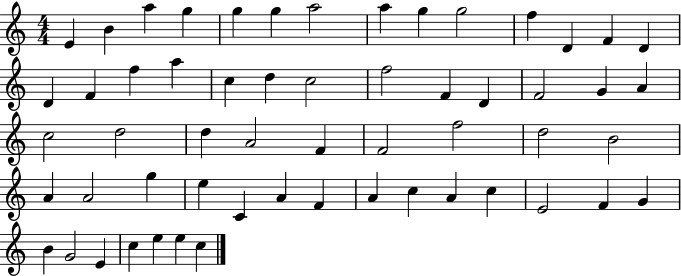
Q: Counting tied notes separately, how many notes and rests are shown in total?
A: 57